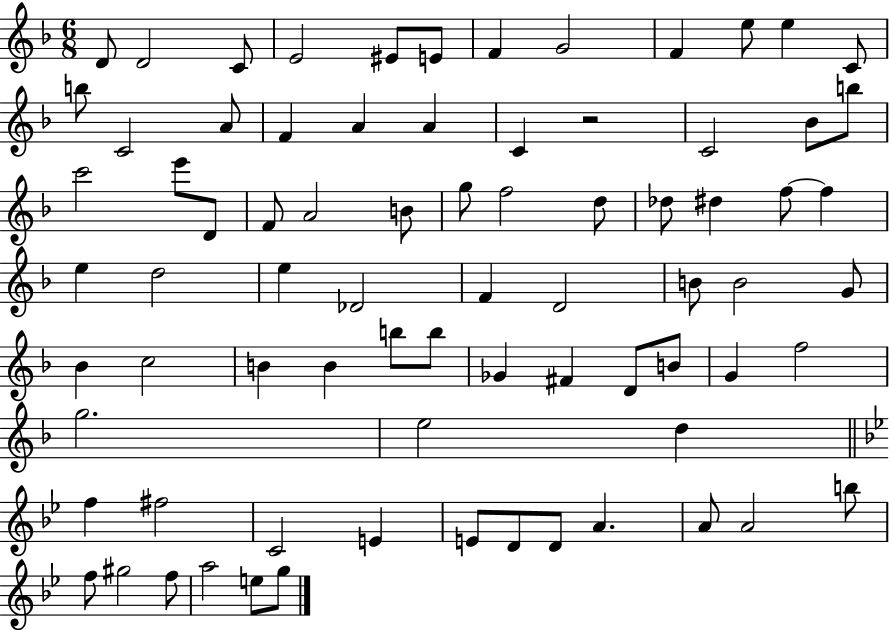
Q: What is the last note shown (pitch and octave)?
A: G5